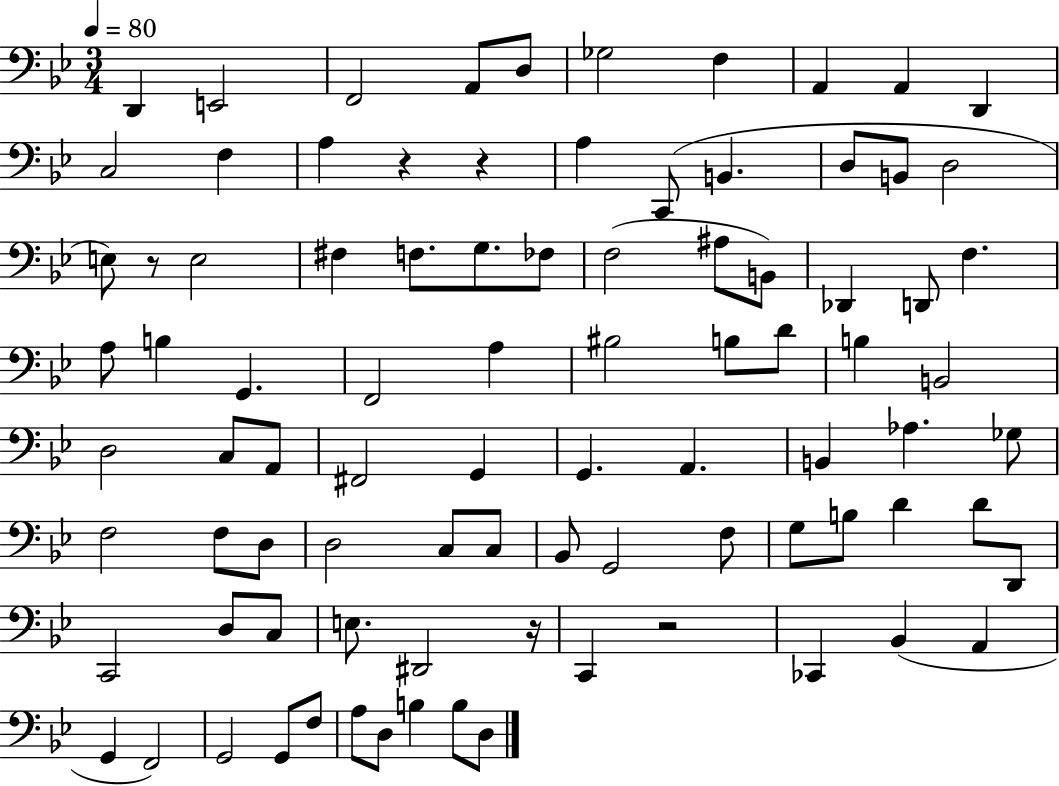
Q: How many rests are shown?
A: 5